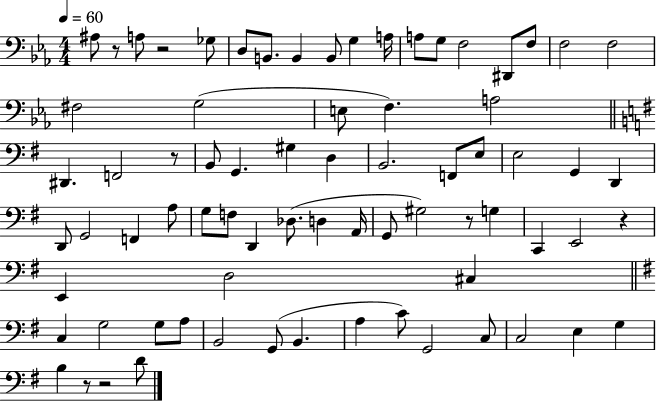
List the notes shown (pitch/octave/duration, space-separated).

A#3/e R/e A3/e R/h Gb3/e D3/e B2/e. B2/q B2/e G3/q A3/s A3/e G3/e F3/h D#2/e F3/e F3/h F3/h F#3/h G3/h E3/e F3/q. A3/h D#2/q. F2/h R/e B2/e G2/q. G#3/q D3/q B2/h. F2/e E3/e E3/h G2/q D2/q D2/e G2/h F2/q A3/e G3/e F3/e D2/q Db3/e. D3/q A2/s G2/e G#3/h R/e G3/q C2/q E2/h R/q E2/q D3/h C#3/q C3/q G3/h G3/e A3/e B2/h G2/e B2/q. A3/q C4/e G2/h C3/e C3/h E3/q G3/q B3/q R/e R/h D4/e